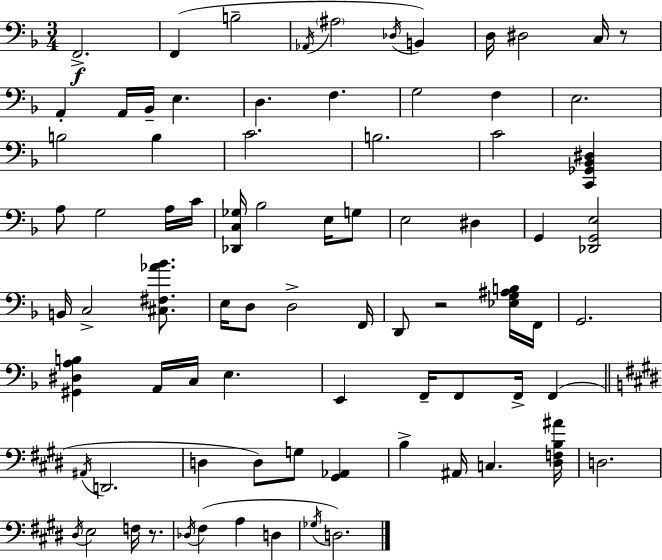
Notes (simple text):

F2/h. F2/q B3/h {Ab2/s} A#3/h {Db3/s} B2/q D3/s D#3/h C3/s R/e A2/q A2/s Bb2/s E3/q. D3/q. F3/q. G3/h F3/q E3/h. B3/h B3/q C4/h. B3/h. C4/h [C2,Gb2,Bb2,D#3]/q A3/e G3/h A3/s C4/s [Db2,C3,Gb3]/s Bb3/h E3/s G3/e E3/h D#3/q G2/q [Db2,G2,E3]/h B2/s C3/h [C#3,F#3,Ab4,Bb4]/e. E3/s D3/e D3/h F2/s D2/e R/h [Eb3,G3,A#3,B3]/s F2/s G2/h. [G#2,D#3,A3,B3]/q A2/s C3/s E3/q. E2/q F2/s F2/e F2/s F2/q {A#2/s} D2/h. D3/q D3/e G3/e [G#2,Ab2]/q B3/q A#2/s C3/q. [D#3,F3,B3,A#4]/s D3/h. {D#3/s} E3/h F3/s R/e. {Db3/s} F#3/q A3/q D3/q {Gb3/s} D3/h.